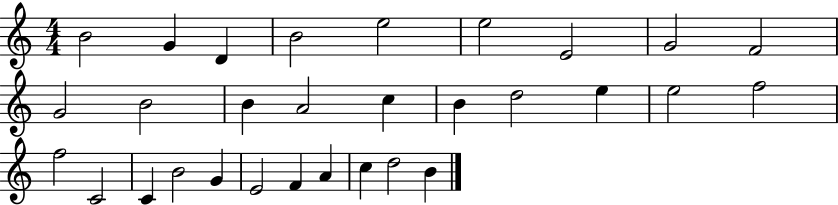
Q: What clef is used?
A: treble